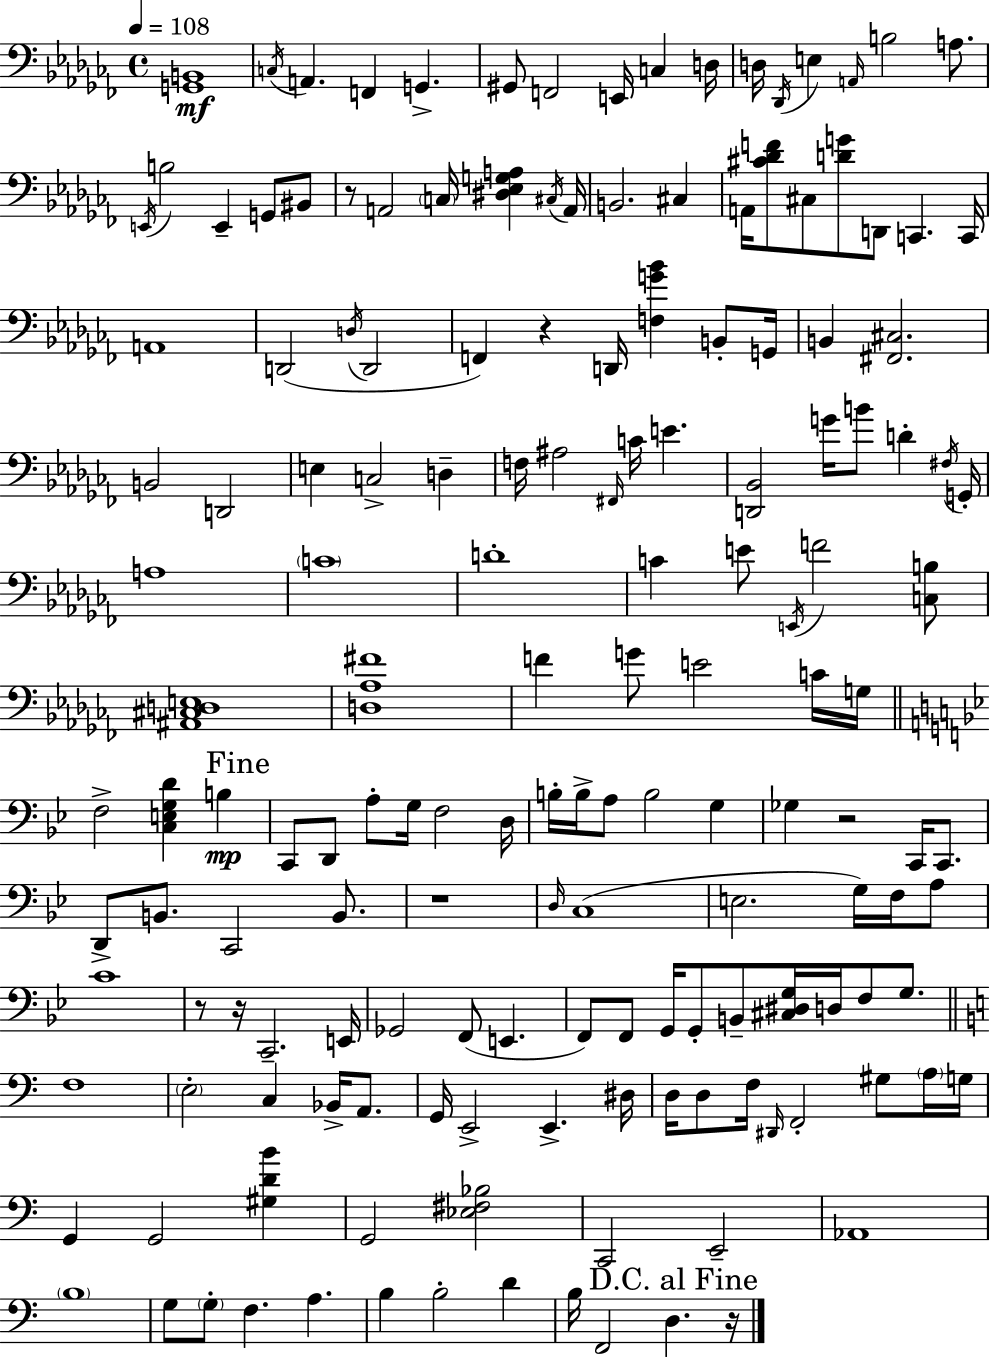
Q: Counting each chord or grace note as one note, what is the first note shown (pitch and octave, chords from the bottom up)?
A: [G2,B2]